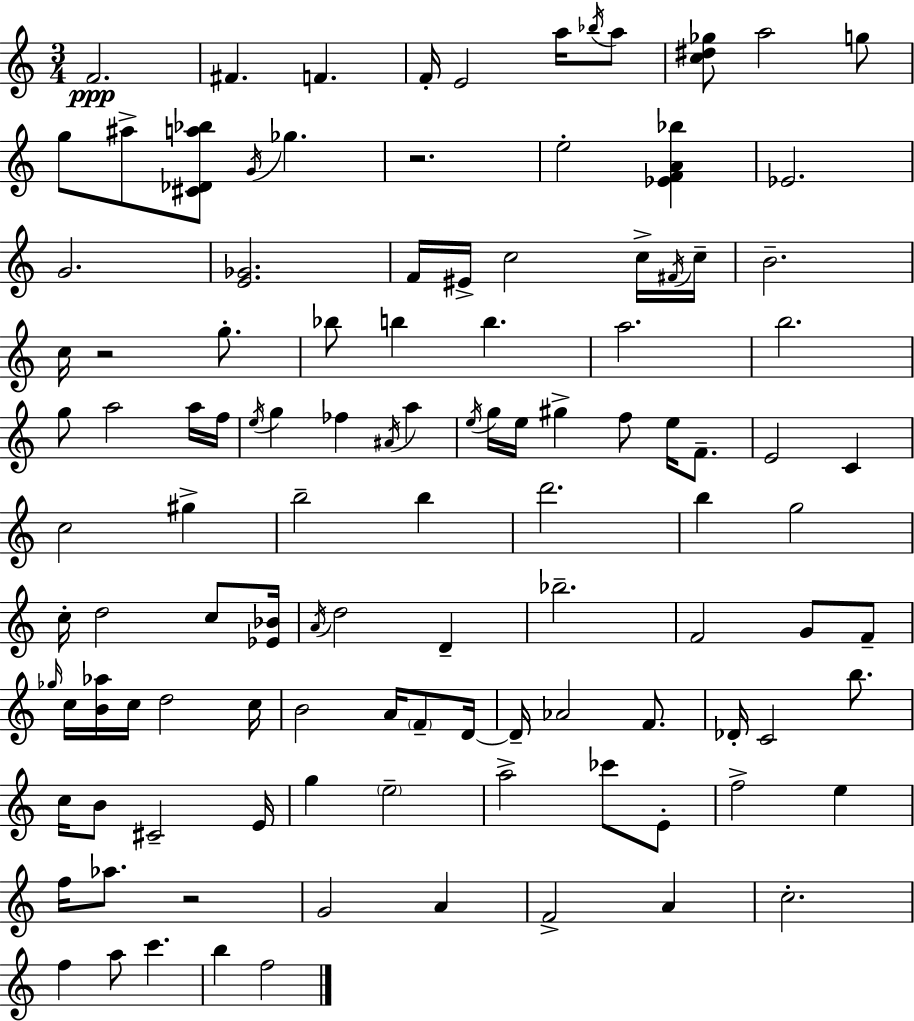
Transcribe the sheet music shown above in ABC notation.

X:1
T:
M:3/4
L:1/8
K:Am
!ppp!F6 | ^F3 =F3 | .F/2 E4 a/2 {/_b/2} a | [c^d_g] a4 =g |
g !accent!^a [^C_D=a_b] {/G/2} _g3 | z6 | .e4 [_EFA_b]2 | _E6 |
G6 | [E_G]6 | F/2 !accent!^E/2 c4 !accent!c/2 {/^F/2} !tenuto!c/2 | !tenuto!B6 |
c/2 z4 .g3/2 | _b =b2 =b3 | a6 | b6 |
g a4 a/2 f/2 | {/e/2} g2 _f2 {/^A/2} =a2 | {/e/2} g/2 e/2 !accent!^g2 f e/2 !tenuto!F3/2 | E4 C2 |
c4 !accent!^g2 | !tenuto!b4 b2 | d'6 | b2 g4 |
.c/2 d4 c [_E_B]/2 | {/A/2} d4 !tenuto!D2 | !tenuto!_b6 | F4 G !tenuto!F |
{_g/2} c/2 [B_a]/2 c/2 d4 c/2 | B4 A/2 !tenuto!F D/2- | !tenuto!D/2 _A4 F3/2 | ._D/2 C4 b3/2 |
c/2 B !tenuto!^C4 E/2 | g2 !tenuto!e4 | !accent!a4 _c' .E | !accent!f4 e2 |
f/2 _a3/2 z4 | G4 A2 | !accent!F4 A2 | .c6 |
f2 a c'3 | b2 f4 |]